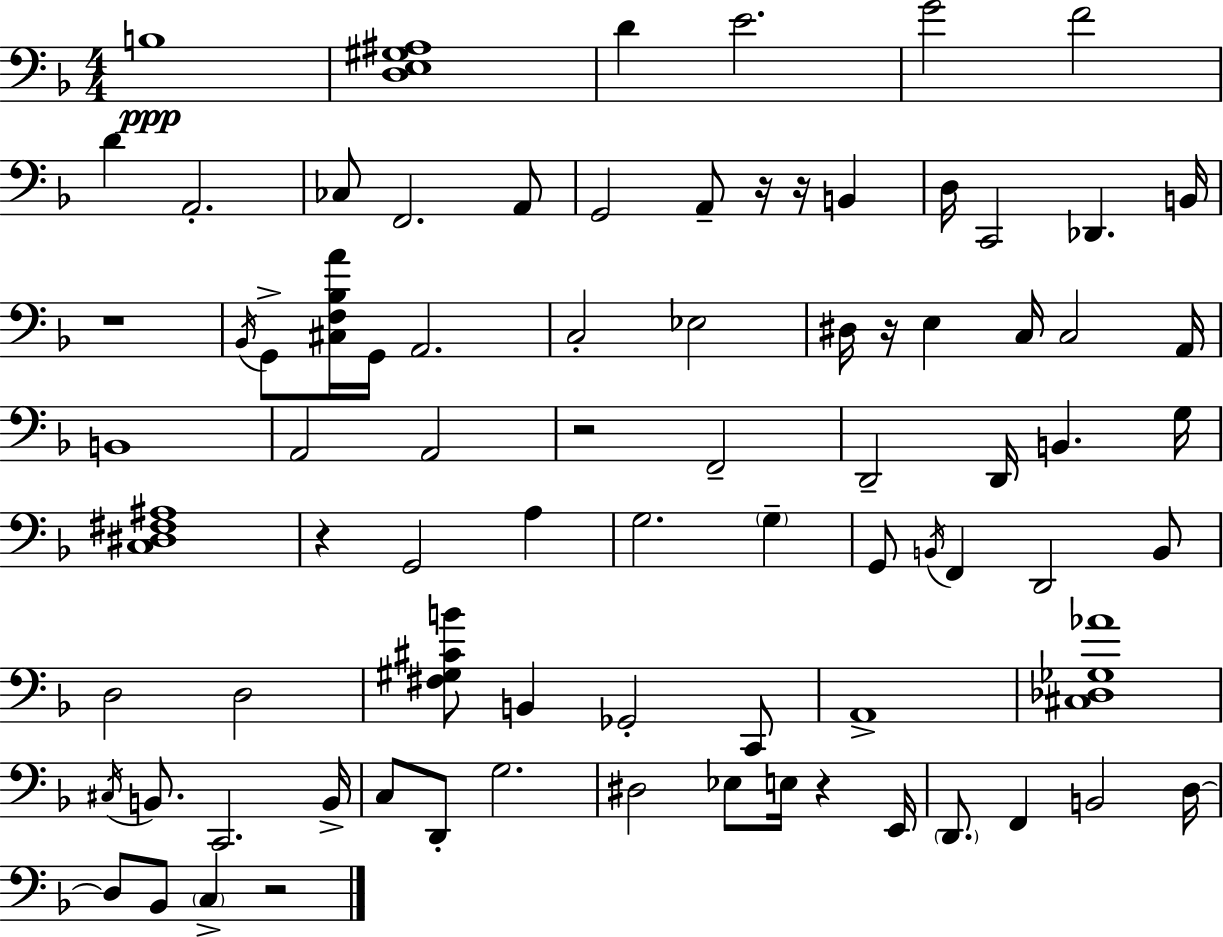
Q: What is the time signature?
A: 4/4